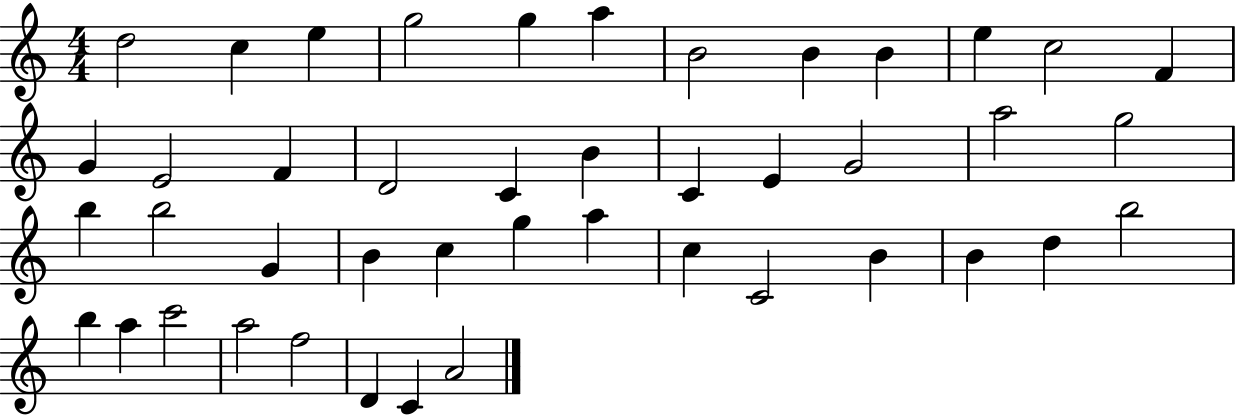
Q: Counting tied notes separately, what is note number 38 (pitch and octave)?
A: A5